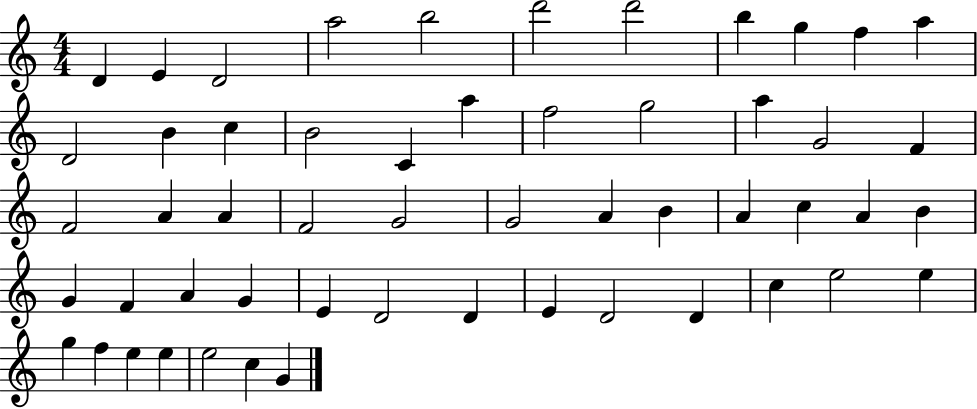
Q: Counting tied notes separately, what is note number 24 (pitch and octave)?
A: A4